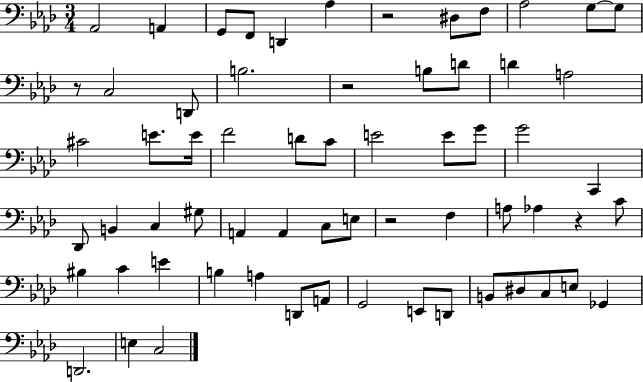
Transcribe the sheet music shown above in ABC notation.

X:1
T:
M:3/4
L:1/8
K:Ab clef=bass
A,,4 =A,,2 | G,, F,, =D,,2 A,2 | z4 ^D, F, | A,4 G,- G, |
z C,4 =D,, | =B,6 | z4 =B, =D | =D2 =A,4 |
^C4 =E3/2 =E/2 | F4 =D C | =E4 =E G | G4 C,,2 |
D,, =B,,2 C,2 ^G, | =A,,2 =A,,2 C, =E, | z4 F,2 | =A, _A,2 z2 C |
^B,2 C2 =E2 | =B,2 =A,2 =D,, =A,, | G,,4 =E,, =D,, | =B,, ^D, C, =E, _G,,2 |
=D,,6 | =E,2 C,4 |]